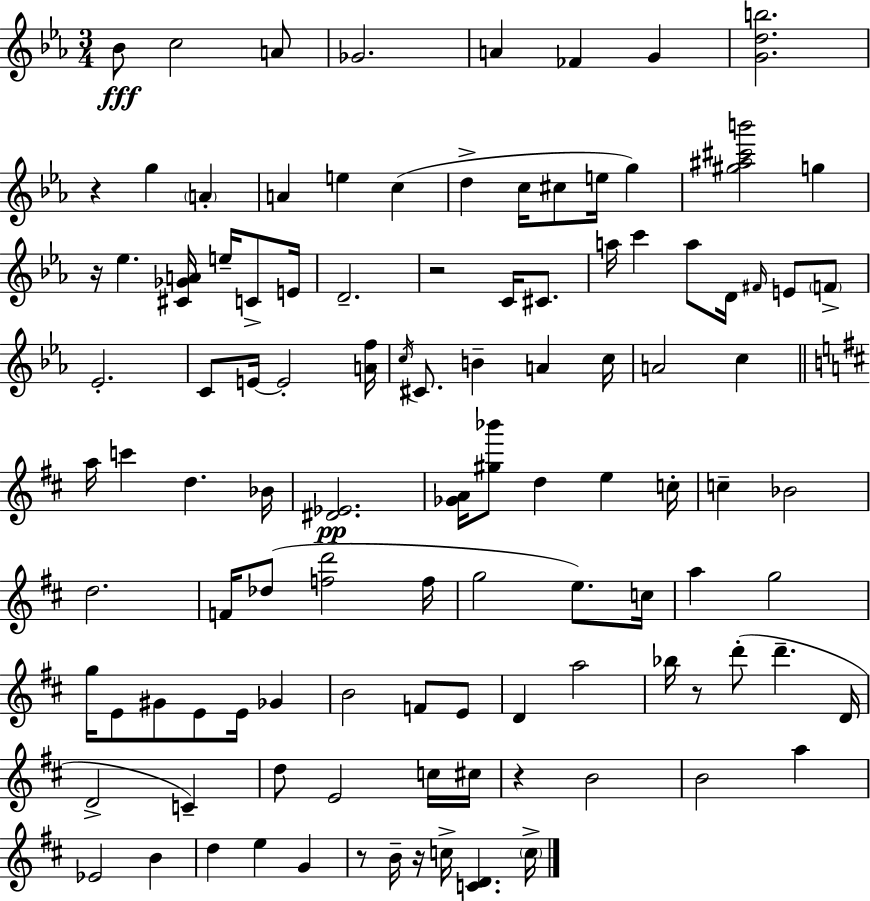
{
  \clef treble
  \numericTimeSignature
  \time 3/4
  \key ees \major
  bes'8\fff c''2 a'8 | ges'2. | a'4 fes'4 g'4 | <g' d'' b''>2. | \break r4 g''4 \parenthesize a'4-. | a'4 e''4 c''4( | d''4-> c''16 cis''8 e''16 g''4) | <gis'' ais'' cis''' b'''>2 g''4 | \break r16 ees''4. <cis' ges' a'>16 e''16-- c'8-> e'16 | d'2.-- | r2 c'16 cis'8. | a''16 c'''4 a''8 d'16 \grace { fis'16 } e'8 \parenthesize f'8-> | \break ees'2.-. | c'8 e'16~ e'2-. <a' f''>16 | \acciaccatura { c''16 } cis'8. b'4-- a'4 c''16 | a'2 c''4 | \break \bar "||" \break \key b \minor a''16 c'''4 d''4. bes'16 | <dis' ees'>2.\pp | <ges' a'>16 <gis'' bes'''>8 d''4 e''4 c''16-. | c''4-- bes'2 | \break d''2. | f'16 des''8( <f'' d'''>2 f''16 | g''2 e''8.) c''16 | a''4 g''2 | \break g''16 e'8 gis'8 e'8 e'16 ges'4 | b'2 f'8 e'8 | d'4 a''2 | bes''16 r8 d'''8-.( d'''4.-- d'16 | \break d'2-> c'4--) | d''8 e'2 c''16 cis''16 | r4 b'2 | b'2 a''4 | \break ees'2 b'4 | d''4 e''4 g'4 | r8 b'16-- r16 c''16-> <c' d'>4. \parenthesize c''16-> | \bar "|."
}